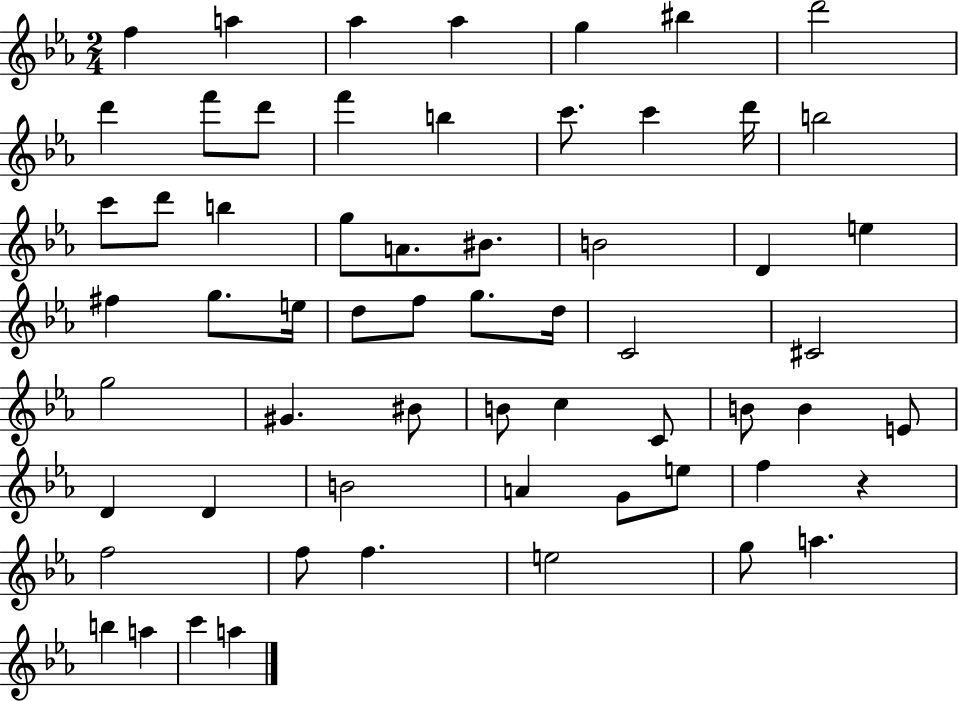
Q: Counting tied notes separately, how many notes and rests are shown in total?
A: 61